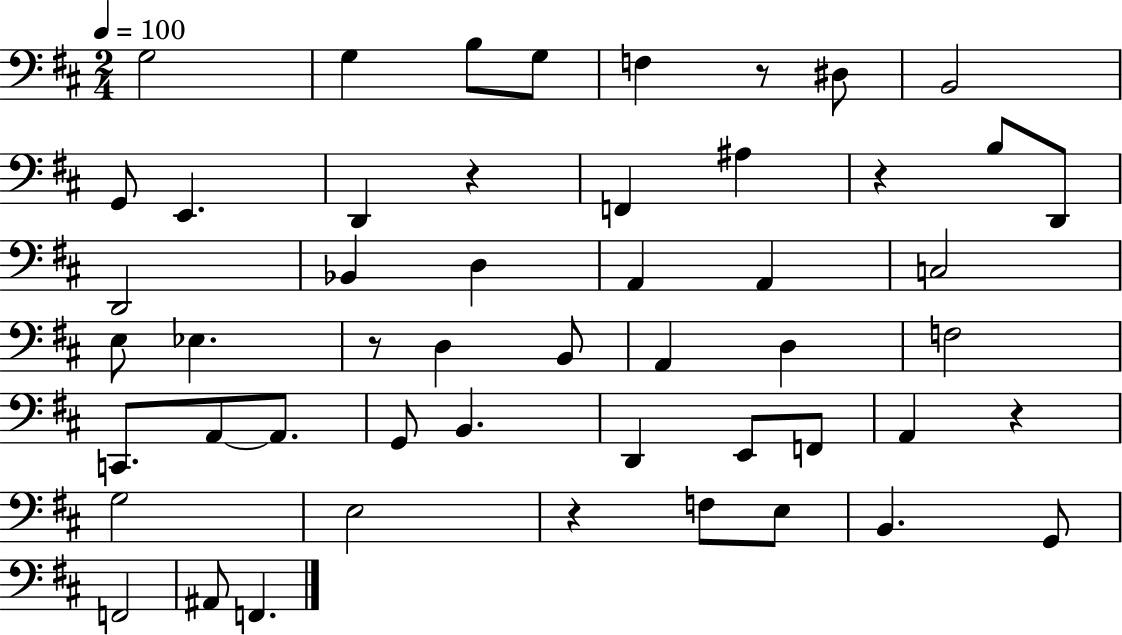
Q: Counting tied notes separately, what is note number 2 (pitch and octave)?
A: G3